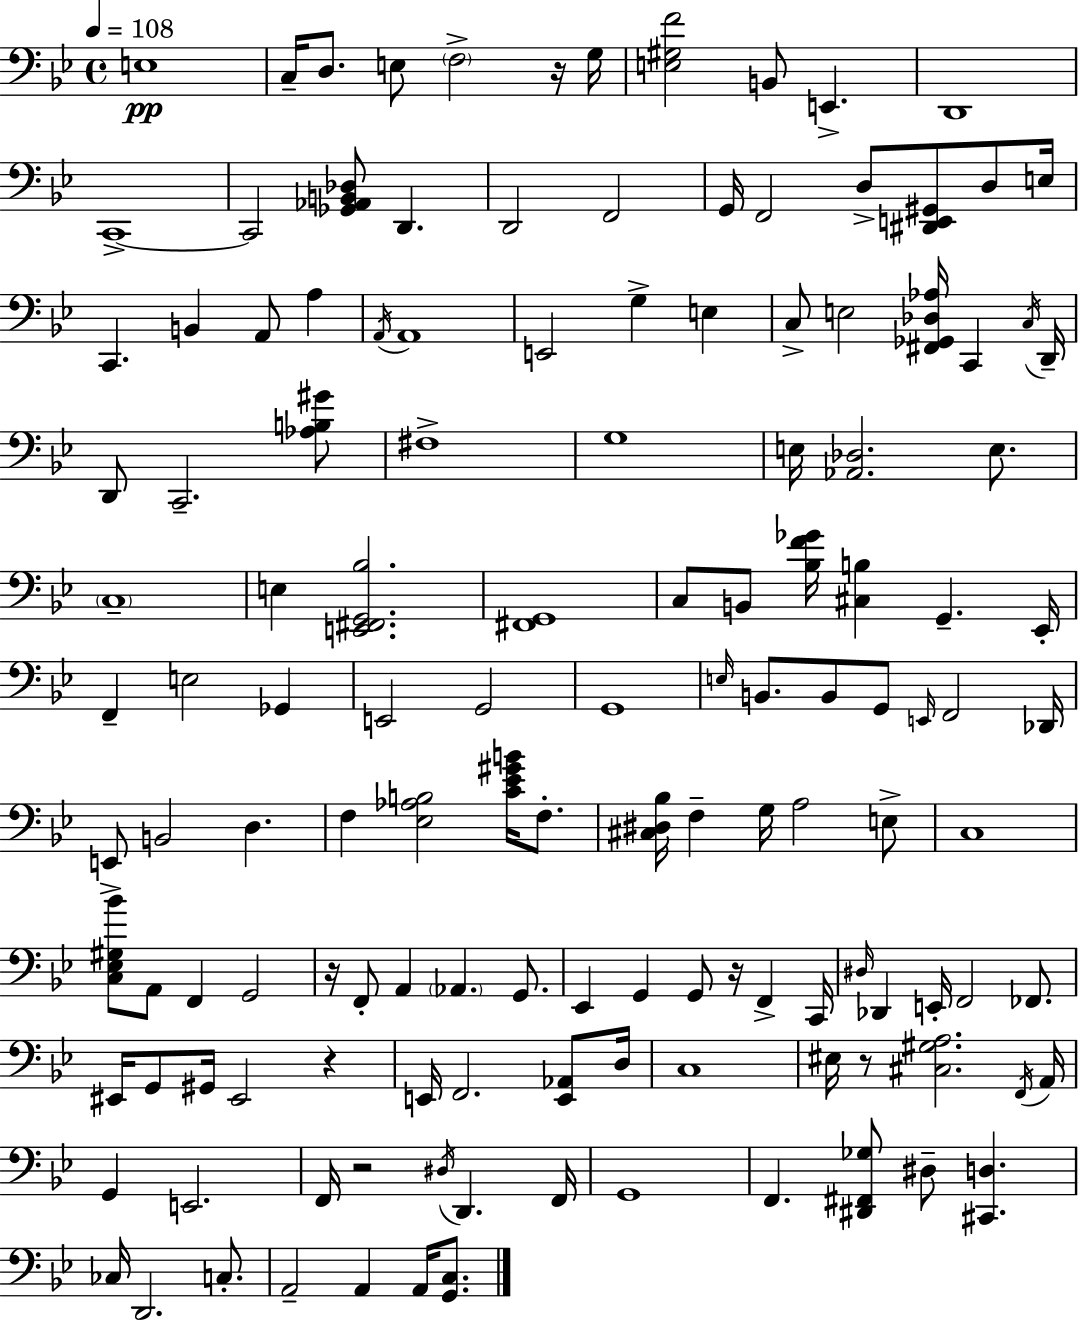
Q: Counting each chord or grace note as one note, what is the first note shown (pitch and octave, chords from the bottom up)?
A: E3